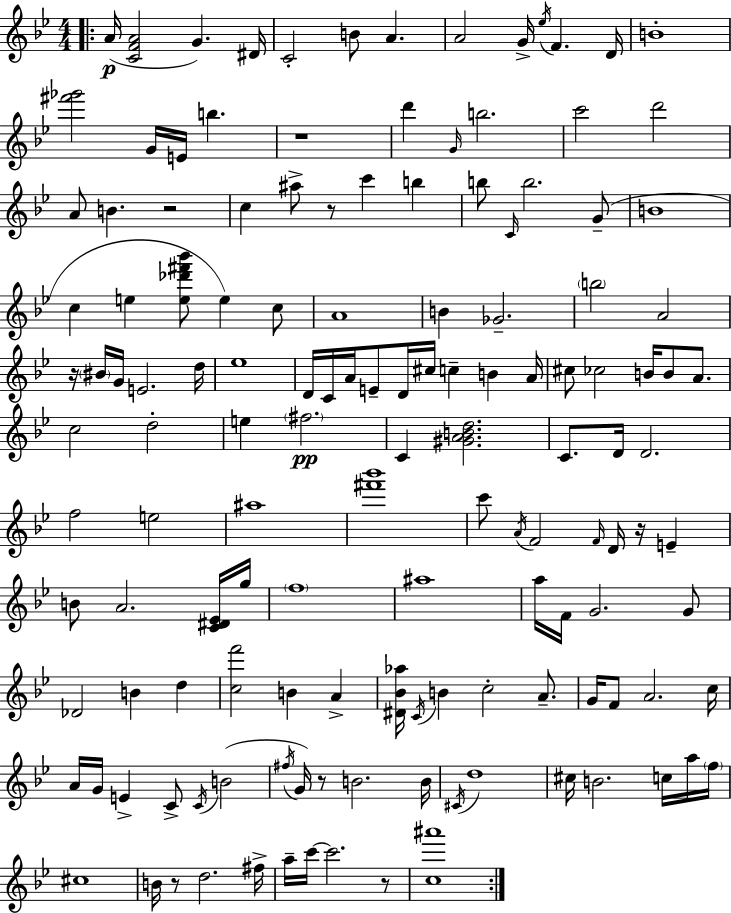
{
  \clef treble
  \numericTimeSignature
  \time 4/4
  \key g \minor
  \repeat volta 2 { \bar ".|:" a'16(\p <c' f' a'>2 g'4.) dis'16 | c'2-. b'8 a'4. | a'2 g'16-> \acciaccatura { ees''16 } f'4. d'16 | b'1-. | \break <fis''' ges'''>2 g'16 e'16 b''4. | r1 | d'''4 \grace { g'16 } b''2. | c'''2 d'''2 | \break a'8 b'4. r2 | c''4 ais''8-> r8 c'''4 b''4 | b''8 \grace { c'16 } b''2. g'8--( | b'1 | \break c''4 e''4 <e'' des''' fis''' bes'''>8 e''4) c''8 | a'1 | b'4 ges'2.-- | \parenthesize b''2 a'2 | \break r16 \parenthesize bis'16 g'16 e'2. d''16 | ees''1 | d'16 c'16 a'16 e'8-- d'16 cis''16 c''4-- b'4 a'16 | cis''8 ces''2 b'16 b'8 a'8. | \break c''2 d''2-. | e''4 \parenthesize fis''2.\pp | c'4 <gis' a' b' d''>2. | c'8. d'16 d'2. | \break f''2 e''2 | ais''1 | <fis''' bes'''>1 | c'''8 \acciaccatura { a'16 } f'2 \grace { f'16 } d'16 r16 e'4-- | \break b'8 a'2. <c' dis' ees'>16 g''16 | \parenthesize f''1 | ais''1 | a''16 f'16 g'2. g'8 | \break des'2 b'4 d''4 | <c'' f'''>2 b'4 a'4-> | <dis' bes' aes''>16 \acciaccatura { c'16 } b'4 c''2-. a'8.-- | g'16 f'8 a'2. c''16 | \break a'16 g'16 e'4-> c'8-> \acciaccatura { c'16 }( b'2 | \acciaccatura { fis''16 } g'16) r8 b'2. b'16 | \acciaccatura { cis'16 } d''1 | cis''16 b'2. c''16 a''16 \parenthesize f''16 | \break cis''1 | b'16 r8 d''2. fis''16-> | a''16-- c'''16~ c'''2. r8 | <c'' ais'''>1 | \break }
}